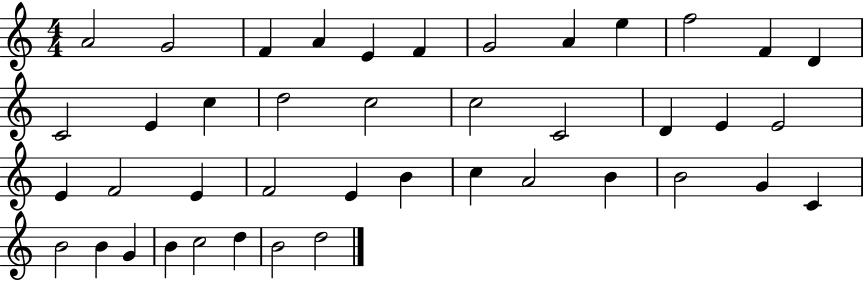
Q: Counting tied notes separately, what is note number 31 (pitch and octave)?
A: B4